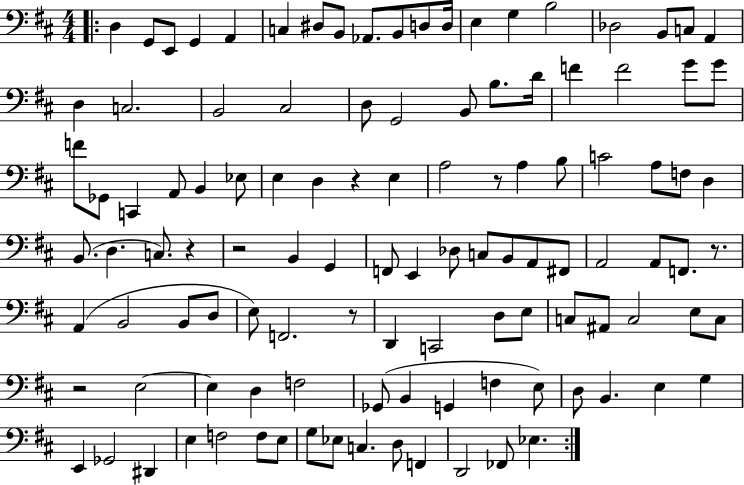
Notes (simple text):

D3/q G2/e E2/e G2/q A2/q C3/q D#3/e B2/e Ab2/e. B2/e D3/e D3/s E3/q G3/q B3/h Db3/h B2/e C3/e A2/q D3/q C3/h. B2/h C#3/h D3/e G2/h B2/e B3/e. D4/s F4/q F4/h G4/e G4/e F4/e Gb2/e C2/q A2/e B2/q Eb3/e E3/q D3/q R/q E3/q A3/h R/e A3/q B3/e C4/h A3/e F3/e D3/q B2/e. D3/q. C3/e. R/q R/h B2/q G2/q F2/e E2/q Db3/e C3/e B2/e A2/e F#2/e A2/h A2/e F2/e. R/e. A2/q B2/h B2/e D3/e E3/e F2/h. R/e D2/q C2/h D3/e E3/e C3/e A#2/e C3/h E3/e C3/e R/h E3/h E3/q D3/q F3/h Gb2/e B2/q G2/q F3/q E3/e D3/e B2/q. E3/q G3/q E2/q Gb2/h D#2/q E3/q F3/h F3/e E3/e G3/e Eb3/e C3/q. D3/e F2/q D2/h Fb2/e Eb3/q.